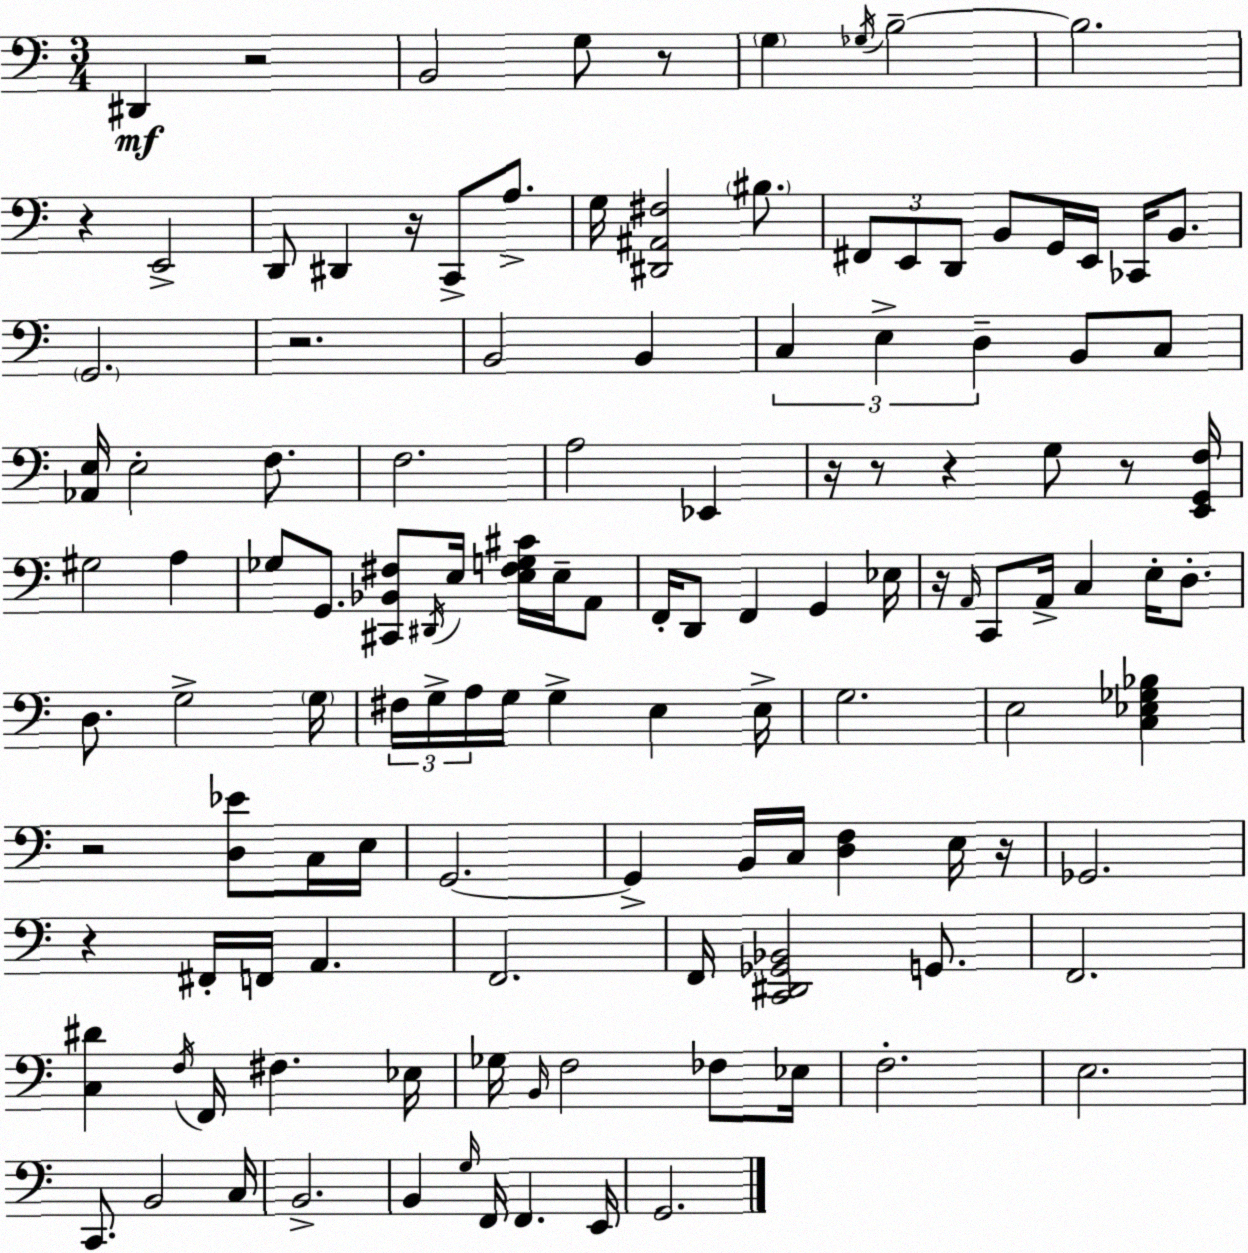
X:1
T:
M:3/4
L:1/8
K:C clef=bass
!mf!^D,,2 z4 | B,,4 G, z | G,2 {/_G,/2} !tenuto!B,4- | B,6 |
z2 !accent!E,,4 | D,, ^D,,2 z/2 !accent!C,, !accent!A,3/2 | G,/2 [^D,,^A,,^F,]4 ^B,3/2 | (3^F,, E,, D,, B,, G,,/2 E,,/2 _C,,/2 B,,3/2 |
G,,6 | z6 | B,,4 B,,2 | (3C,2 !accent!E,2 !tenuto!D,2 B,, C, |
[_A,,E,]/2 .E,4 F,3/2 | F,6 | A,4 _E,,2 | z/2 z z2 G, z [E,,G,,F,]/2 |
^G,4 A,2 | _G, =G,,3/2 [^C,,_B,,^F,] {/^D,,/2} E,/2 [E,^F,=G,^C]/2 !tenuto!E,/2 A,, | .F,,/2 D,, F,,2 G,,2 _E,/2 | z/2 {A,,/2} C,, !accent!A,,/2 C,2 .E,/2 .D,3/2 |
D,3/2 !accent!G,4 G,/2 | (3^F,/2 !accent!G,/2 A,/2 G,/2 !accent!G,2 E,2 !accent!E,/2 | G,6 | E,4 [C,_E,_G,_B,]2 |
z4 [D,_E] C,/2 =E,/2 | G,,6- | !accent!G,,2 B,,/2 C,/2 [D,F,]2 E,/2 z/2 | _G,,6 |
z2 .^F,,/2 =F,,/2 A,,3 | F,,6 | F,,/2 [C,,^D,,_G,,_B,,]4 =G,,3/2 | F,,6 |
[C,^D]2 {/F,/2} F,,/2 ^F,3 _E,/2 | _G,/2 {B,,/2} F,4 _F, _E,/2 | .F,6 | E,6 |
C,,3/2 B,,4 C,/2 | !accent!B,,6 | B,,2 {G,/2} F,,/2 F,,3 E,,/2 | G,,6 |]